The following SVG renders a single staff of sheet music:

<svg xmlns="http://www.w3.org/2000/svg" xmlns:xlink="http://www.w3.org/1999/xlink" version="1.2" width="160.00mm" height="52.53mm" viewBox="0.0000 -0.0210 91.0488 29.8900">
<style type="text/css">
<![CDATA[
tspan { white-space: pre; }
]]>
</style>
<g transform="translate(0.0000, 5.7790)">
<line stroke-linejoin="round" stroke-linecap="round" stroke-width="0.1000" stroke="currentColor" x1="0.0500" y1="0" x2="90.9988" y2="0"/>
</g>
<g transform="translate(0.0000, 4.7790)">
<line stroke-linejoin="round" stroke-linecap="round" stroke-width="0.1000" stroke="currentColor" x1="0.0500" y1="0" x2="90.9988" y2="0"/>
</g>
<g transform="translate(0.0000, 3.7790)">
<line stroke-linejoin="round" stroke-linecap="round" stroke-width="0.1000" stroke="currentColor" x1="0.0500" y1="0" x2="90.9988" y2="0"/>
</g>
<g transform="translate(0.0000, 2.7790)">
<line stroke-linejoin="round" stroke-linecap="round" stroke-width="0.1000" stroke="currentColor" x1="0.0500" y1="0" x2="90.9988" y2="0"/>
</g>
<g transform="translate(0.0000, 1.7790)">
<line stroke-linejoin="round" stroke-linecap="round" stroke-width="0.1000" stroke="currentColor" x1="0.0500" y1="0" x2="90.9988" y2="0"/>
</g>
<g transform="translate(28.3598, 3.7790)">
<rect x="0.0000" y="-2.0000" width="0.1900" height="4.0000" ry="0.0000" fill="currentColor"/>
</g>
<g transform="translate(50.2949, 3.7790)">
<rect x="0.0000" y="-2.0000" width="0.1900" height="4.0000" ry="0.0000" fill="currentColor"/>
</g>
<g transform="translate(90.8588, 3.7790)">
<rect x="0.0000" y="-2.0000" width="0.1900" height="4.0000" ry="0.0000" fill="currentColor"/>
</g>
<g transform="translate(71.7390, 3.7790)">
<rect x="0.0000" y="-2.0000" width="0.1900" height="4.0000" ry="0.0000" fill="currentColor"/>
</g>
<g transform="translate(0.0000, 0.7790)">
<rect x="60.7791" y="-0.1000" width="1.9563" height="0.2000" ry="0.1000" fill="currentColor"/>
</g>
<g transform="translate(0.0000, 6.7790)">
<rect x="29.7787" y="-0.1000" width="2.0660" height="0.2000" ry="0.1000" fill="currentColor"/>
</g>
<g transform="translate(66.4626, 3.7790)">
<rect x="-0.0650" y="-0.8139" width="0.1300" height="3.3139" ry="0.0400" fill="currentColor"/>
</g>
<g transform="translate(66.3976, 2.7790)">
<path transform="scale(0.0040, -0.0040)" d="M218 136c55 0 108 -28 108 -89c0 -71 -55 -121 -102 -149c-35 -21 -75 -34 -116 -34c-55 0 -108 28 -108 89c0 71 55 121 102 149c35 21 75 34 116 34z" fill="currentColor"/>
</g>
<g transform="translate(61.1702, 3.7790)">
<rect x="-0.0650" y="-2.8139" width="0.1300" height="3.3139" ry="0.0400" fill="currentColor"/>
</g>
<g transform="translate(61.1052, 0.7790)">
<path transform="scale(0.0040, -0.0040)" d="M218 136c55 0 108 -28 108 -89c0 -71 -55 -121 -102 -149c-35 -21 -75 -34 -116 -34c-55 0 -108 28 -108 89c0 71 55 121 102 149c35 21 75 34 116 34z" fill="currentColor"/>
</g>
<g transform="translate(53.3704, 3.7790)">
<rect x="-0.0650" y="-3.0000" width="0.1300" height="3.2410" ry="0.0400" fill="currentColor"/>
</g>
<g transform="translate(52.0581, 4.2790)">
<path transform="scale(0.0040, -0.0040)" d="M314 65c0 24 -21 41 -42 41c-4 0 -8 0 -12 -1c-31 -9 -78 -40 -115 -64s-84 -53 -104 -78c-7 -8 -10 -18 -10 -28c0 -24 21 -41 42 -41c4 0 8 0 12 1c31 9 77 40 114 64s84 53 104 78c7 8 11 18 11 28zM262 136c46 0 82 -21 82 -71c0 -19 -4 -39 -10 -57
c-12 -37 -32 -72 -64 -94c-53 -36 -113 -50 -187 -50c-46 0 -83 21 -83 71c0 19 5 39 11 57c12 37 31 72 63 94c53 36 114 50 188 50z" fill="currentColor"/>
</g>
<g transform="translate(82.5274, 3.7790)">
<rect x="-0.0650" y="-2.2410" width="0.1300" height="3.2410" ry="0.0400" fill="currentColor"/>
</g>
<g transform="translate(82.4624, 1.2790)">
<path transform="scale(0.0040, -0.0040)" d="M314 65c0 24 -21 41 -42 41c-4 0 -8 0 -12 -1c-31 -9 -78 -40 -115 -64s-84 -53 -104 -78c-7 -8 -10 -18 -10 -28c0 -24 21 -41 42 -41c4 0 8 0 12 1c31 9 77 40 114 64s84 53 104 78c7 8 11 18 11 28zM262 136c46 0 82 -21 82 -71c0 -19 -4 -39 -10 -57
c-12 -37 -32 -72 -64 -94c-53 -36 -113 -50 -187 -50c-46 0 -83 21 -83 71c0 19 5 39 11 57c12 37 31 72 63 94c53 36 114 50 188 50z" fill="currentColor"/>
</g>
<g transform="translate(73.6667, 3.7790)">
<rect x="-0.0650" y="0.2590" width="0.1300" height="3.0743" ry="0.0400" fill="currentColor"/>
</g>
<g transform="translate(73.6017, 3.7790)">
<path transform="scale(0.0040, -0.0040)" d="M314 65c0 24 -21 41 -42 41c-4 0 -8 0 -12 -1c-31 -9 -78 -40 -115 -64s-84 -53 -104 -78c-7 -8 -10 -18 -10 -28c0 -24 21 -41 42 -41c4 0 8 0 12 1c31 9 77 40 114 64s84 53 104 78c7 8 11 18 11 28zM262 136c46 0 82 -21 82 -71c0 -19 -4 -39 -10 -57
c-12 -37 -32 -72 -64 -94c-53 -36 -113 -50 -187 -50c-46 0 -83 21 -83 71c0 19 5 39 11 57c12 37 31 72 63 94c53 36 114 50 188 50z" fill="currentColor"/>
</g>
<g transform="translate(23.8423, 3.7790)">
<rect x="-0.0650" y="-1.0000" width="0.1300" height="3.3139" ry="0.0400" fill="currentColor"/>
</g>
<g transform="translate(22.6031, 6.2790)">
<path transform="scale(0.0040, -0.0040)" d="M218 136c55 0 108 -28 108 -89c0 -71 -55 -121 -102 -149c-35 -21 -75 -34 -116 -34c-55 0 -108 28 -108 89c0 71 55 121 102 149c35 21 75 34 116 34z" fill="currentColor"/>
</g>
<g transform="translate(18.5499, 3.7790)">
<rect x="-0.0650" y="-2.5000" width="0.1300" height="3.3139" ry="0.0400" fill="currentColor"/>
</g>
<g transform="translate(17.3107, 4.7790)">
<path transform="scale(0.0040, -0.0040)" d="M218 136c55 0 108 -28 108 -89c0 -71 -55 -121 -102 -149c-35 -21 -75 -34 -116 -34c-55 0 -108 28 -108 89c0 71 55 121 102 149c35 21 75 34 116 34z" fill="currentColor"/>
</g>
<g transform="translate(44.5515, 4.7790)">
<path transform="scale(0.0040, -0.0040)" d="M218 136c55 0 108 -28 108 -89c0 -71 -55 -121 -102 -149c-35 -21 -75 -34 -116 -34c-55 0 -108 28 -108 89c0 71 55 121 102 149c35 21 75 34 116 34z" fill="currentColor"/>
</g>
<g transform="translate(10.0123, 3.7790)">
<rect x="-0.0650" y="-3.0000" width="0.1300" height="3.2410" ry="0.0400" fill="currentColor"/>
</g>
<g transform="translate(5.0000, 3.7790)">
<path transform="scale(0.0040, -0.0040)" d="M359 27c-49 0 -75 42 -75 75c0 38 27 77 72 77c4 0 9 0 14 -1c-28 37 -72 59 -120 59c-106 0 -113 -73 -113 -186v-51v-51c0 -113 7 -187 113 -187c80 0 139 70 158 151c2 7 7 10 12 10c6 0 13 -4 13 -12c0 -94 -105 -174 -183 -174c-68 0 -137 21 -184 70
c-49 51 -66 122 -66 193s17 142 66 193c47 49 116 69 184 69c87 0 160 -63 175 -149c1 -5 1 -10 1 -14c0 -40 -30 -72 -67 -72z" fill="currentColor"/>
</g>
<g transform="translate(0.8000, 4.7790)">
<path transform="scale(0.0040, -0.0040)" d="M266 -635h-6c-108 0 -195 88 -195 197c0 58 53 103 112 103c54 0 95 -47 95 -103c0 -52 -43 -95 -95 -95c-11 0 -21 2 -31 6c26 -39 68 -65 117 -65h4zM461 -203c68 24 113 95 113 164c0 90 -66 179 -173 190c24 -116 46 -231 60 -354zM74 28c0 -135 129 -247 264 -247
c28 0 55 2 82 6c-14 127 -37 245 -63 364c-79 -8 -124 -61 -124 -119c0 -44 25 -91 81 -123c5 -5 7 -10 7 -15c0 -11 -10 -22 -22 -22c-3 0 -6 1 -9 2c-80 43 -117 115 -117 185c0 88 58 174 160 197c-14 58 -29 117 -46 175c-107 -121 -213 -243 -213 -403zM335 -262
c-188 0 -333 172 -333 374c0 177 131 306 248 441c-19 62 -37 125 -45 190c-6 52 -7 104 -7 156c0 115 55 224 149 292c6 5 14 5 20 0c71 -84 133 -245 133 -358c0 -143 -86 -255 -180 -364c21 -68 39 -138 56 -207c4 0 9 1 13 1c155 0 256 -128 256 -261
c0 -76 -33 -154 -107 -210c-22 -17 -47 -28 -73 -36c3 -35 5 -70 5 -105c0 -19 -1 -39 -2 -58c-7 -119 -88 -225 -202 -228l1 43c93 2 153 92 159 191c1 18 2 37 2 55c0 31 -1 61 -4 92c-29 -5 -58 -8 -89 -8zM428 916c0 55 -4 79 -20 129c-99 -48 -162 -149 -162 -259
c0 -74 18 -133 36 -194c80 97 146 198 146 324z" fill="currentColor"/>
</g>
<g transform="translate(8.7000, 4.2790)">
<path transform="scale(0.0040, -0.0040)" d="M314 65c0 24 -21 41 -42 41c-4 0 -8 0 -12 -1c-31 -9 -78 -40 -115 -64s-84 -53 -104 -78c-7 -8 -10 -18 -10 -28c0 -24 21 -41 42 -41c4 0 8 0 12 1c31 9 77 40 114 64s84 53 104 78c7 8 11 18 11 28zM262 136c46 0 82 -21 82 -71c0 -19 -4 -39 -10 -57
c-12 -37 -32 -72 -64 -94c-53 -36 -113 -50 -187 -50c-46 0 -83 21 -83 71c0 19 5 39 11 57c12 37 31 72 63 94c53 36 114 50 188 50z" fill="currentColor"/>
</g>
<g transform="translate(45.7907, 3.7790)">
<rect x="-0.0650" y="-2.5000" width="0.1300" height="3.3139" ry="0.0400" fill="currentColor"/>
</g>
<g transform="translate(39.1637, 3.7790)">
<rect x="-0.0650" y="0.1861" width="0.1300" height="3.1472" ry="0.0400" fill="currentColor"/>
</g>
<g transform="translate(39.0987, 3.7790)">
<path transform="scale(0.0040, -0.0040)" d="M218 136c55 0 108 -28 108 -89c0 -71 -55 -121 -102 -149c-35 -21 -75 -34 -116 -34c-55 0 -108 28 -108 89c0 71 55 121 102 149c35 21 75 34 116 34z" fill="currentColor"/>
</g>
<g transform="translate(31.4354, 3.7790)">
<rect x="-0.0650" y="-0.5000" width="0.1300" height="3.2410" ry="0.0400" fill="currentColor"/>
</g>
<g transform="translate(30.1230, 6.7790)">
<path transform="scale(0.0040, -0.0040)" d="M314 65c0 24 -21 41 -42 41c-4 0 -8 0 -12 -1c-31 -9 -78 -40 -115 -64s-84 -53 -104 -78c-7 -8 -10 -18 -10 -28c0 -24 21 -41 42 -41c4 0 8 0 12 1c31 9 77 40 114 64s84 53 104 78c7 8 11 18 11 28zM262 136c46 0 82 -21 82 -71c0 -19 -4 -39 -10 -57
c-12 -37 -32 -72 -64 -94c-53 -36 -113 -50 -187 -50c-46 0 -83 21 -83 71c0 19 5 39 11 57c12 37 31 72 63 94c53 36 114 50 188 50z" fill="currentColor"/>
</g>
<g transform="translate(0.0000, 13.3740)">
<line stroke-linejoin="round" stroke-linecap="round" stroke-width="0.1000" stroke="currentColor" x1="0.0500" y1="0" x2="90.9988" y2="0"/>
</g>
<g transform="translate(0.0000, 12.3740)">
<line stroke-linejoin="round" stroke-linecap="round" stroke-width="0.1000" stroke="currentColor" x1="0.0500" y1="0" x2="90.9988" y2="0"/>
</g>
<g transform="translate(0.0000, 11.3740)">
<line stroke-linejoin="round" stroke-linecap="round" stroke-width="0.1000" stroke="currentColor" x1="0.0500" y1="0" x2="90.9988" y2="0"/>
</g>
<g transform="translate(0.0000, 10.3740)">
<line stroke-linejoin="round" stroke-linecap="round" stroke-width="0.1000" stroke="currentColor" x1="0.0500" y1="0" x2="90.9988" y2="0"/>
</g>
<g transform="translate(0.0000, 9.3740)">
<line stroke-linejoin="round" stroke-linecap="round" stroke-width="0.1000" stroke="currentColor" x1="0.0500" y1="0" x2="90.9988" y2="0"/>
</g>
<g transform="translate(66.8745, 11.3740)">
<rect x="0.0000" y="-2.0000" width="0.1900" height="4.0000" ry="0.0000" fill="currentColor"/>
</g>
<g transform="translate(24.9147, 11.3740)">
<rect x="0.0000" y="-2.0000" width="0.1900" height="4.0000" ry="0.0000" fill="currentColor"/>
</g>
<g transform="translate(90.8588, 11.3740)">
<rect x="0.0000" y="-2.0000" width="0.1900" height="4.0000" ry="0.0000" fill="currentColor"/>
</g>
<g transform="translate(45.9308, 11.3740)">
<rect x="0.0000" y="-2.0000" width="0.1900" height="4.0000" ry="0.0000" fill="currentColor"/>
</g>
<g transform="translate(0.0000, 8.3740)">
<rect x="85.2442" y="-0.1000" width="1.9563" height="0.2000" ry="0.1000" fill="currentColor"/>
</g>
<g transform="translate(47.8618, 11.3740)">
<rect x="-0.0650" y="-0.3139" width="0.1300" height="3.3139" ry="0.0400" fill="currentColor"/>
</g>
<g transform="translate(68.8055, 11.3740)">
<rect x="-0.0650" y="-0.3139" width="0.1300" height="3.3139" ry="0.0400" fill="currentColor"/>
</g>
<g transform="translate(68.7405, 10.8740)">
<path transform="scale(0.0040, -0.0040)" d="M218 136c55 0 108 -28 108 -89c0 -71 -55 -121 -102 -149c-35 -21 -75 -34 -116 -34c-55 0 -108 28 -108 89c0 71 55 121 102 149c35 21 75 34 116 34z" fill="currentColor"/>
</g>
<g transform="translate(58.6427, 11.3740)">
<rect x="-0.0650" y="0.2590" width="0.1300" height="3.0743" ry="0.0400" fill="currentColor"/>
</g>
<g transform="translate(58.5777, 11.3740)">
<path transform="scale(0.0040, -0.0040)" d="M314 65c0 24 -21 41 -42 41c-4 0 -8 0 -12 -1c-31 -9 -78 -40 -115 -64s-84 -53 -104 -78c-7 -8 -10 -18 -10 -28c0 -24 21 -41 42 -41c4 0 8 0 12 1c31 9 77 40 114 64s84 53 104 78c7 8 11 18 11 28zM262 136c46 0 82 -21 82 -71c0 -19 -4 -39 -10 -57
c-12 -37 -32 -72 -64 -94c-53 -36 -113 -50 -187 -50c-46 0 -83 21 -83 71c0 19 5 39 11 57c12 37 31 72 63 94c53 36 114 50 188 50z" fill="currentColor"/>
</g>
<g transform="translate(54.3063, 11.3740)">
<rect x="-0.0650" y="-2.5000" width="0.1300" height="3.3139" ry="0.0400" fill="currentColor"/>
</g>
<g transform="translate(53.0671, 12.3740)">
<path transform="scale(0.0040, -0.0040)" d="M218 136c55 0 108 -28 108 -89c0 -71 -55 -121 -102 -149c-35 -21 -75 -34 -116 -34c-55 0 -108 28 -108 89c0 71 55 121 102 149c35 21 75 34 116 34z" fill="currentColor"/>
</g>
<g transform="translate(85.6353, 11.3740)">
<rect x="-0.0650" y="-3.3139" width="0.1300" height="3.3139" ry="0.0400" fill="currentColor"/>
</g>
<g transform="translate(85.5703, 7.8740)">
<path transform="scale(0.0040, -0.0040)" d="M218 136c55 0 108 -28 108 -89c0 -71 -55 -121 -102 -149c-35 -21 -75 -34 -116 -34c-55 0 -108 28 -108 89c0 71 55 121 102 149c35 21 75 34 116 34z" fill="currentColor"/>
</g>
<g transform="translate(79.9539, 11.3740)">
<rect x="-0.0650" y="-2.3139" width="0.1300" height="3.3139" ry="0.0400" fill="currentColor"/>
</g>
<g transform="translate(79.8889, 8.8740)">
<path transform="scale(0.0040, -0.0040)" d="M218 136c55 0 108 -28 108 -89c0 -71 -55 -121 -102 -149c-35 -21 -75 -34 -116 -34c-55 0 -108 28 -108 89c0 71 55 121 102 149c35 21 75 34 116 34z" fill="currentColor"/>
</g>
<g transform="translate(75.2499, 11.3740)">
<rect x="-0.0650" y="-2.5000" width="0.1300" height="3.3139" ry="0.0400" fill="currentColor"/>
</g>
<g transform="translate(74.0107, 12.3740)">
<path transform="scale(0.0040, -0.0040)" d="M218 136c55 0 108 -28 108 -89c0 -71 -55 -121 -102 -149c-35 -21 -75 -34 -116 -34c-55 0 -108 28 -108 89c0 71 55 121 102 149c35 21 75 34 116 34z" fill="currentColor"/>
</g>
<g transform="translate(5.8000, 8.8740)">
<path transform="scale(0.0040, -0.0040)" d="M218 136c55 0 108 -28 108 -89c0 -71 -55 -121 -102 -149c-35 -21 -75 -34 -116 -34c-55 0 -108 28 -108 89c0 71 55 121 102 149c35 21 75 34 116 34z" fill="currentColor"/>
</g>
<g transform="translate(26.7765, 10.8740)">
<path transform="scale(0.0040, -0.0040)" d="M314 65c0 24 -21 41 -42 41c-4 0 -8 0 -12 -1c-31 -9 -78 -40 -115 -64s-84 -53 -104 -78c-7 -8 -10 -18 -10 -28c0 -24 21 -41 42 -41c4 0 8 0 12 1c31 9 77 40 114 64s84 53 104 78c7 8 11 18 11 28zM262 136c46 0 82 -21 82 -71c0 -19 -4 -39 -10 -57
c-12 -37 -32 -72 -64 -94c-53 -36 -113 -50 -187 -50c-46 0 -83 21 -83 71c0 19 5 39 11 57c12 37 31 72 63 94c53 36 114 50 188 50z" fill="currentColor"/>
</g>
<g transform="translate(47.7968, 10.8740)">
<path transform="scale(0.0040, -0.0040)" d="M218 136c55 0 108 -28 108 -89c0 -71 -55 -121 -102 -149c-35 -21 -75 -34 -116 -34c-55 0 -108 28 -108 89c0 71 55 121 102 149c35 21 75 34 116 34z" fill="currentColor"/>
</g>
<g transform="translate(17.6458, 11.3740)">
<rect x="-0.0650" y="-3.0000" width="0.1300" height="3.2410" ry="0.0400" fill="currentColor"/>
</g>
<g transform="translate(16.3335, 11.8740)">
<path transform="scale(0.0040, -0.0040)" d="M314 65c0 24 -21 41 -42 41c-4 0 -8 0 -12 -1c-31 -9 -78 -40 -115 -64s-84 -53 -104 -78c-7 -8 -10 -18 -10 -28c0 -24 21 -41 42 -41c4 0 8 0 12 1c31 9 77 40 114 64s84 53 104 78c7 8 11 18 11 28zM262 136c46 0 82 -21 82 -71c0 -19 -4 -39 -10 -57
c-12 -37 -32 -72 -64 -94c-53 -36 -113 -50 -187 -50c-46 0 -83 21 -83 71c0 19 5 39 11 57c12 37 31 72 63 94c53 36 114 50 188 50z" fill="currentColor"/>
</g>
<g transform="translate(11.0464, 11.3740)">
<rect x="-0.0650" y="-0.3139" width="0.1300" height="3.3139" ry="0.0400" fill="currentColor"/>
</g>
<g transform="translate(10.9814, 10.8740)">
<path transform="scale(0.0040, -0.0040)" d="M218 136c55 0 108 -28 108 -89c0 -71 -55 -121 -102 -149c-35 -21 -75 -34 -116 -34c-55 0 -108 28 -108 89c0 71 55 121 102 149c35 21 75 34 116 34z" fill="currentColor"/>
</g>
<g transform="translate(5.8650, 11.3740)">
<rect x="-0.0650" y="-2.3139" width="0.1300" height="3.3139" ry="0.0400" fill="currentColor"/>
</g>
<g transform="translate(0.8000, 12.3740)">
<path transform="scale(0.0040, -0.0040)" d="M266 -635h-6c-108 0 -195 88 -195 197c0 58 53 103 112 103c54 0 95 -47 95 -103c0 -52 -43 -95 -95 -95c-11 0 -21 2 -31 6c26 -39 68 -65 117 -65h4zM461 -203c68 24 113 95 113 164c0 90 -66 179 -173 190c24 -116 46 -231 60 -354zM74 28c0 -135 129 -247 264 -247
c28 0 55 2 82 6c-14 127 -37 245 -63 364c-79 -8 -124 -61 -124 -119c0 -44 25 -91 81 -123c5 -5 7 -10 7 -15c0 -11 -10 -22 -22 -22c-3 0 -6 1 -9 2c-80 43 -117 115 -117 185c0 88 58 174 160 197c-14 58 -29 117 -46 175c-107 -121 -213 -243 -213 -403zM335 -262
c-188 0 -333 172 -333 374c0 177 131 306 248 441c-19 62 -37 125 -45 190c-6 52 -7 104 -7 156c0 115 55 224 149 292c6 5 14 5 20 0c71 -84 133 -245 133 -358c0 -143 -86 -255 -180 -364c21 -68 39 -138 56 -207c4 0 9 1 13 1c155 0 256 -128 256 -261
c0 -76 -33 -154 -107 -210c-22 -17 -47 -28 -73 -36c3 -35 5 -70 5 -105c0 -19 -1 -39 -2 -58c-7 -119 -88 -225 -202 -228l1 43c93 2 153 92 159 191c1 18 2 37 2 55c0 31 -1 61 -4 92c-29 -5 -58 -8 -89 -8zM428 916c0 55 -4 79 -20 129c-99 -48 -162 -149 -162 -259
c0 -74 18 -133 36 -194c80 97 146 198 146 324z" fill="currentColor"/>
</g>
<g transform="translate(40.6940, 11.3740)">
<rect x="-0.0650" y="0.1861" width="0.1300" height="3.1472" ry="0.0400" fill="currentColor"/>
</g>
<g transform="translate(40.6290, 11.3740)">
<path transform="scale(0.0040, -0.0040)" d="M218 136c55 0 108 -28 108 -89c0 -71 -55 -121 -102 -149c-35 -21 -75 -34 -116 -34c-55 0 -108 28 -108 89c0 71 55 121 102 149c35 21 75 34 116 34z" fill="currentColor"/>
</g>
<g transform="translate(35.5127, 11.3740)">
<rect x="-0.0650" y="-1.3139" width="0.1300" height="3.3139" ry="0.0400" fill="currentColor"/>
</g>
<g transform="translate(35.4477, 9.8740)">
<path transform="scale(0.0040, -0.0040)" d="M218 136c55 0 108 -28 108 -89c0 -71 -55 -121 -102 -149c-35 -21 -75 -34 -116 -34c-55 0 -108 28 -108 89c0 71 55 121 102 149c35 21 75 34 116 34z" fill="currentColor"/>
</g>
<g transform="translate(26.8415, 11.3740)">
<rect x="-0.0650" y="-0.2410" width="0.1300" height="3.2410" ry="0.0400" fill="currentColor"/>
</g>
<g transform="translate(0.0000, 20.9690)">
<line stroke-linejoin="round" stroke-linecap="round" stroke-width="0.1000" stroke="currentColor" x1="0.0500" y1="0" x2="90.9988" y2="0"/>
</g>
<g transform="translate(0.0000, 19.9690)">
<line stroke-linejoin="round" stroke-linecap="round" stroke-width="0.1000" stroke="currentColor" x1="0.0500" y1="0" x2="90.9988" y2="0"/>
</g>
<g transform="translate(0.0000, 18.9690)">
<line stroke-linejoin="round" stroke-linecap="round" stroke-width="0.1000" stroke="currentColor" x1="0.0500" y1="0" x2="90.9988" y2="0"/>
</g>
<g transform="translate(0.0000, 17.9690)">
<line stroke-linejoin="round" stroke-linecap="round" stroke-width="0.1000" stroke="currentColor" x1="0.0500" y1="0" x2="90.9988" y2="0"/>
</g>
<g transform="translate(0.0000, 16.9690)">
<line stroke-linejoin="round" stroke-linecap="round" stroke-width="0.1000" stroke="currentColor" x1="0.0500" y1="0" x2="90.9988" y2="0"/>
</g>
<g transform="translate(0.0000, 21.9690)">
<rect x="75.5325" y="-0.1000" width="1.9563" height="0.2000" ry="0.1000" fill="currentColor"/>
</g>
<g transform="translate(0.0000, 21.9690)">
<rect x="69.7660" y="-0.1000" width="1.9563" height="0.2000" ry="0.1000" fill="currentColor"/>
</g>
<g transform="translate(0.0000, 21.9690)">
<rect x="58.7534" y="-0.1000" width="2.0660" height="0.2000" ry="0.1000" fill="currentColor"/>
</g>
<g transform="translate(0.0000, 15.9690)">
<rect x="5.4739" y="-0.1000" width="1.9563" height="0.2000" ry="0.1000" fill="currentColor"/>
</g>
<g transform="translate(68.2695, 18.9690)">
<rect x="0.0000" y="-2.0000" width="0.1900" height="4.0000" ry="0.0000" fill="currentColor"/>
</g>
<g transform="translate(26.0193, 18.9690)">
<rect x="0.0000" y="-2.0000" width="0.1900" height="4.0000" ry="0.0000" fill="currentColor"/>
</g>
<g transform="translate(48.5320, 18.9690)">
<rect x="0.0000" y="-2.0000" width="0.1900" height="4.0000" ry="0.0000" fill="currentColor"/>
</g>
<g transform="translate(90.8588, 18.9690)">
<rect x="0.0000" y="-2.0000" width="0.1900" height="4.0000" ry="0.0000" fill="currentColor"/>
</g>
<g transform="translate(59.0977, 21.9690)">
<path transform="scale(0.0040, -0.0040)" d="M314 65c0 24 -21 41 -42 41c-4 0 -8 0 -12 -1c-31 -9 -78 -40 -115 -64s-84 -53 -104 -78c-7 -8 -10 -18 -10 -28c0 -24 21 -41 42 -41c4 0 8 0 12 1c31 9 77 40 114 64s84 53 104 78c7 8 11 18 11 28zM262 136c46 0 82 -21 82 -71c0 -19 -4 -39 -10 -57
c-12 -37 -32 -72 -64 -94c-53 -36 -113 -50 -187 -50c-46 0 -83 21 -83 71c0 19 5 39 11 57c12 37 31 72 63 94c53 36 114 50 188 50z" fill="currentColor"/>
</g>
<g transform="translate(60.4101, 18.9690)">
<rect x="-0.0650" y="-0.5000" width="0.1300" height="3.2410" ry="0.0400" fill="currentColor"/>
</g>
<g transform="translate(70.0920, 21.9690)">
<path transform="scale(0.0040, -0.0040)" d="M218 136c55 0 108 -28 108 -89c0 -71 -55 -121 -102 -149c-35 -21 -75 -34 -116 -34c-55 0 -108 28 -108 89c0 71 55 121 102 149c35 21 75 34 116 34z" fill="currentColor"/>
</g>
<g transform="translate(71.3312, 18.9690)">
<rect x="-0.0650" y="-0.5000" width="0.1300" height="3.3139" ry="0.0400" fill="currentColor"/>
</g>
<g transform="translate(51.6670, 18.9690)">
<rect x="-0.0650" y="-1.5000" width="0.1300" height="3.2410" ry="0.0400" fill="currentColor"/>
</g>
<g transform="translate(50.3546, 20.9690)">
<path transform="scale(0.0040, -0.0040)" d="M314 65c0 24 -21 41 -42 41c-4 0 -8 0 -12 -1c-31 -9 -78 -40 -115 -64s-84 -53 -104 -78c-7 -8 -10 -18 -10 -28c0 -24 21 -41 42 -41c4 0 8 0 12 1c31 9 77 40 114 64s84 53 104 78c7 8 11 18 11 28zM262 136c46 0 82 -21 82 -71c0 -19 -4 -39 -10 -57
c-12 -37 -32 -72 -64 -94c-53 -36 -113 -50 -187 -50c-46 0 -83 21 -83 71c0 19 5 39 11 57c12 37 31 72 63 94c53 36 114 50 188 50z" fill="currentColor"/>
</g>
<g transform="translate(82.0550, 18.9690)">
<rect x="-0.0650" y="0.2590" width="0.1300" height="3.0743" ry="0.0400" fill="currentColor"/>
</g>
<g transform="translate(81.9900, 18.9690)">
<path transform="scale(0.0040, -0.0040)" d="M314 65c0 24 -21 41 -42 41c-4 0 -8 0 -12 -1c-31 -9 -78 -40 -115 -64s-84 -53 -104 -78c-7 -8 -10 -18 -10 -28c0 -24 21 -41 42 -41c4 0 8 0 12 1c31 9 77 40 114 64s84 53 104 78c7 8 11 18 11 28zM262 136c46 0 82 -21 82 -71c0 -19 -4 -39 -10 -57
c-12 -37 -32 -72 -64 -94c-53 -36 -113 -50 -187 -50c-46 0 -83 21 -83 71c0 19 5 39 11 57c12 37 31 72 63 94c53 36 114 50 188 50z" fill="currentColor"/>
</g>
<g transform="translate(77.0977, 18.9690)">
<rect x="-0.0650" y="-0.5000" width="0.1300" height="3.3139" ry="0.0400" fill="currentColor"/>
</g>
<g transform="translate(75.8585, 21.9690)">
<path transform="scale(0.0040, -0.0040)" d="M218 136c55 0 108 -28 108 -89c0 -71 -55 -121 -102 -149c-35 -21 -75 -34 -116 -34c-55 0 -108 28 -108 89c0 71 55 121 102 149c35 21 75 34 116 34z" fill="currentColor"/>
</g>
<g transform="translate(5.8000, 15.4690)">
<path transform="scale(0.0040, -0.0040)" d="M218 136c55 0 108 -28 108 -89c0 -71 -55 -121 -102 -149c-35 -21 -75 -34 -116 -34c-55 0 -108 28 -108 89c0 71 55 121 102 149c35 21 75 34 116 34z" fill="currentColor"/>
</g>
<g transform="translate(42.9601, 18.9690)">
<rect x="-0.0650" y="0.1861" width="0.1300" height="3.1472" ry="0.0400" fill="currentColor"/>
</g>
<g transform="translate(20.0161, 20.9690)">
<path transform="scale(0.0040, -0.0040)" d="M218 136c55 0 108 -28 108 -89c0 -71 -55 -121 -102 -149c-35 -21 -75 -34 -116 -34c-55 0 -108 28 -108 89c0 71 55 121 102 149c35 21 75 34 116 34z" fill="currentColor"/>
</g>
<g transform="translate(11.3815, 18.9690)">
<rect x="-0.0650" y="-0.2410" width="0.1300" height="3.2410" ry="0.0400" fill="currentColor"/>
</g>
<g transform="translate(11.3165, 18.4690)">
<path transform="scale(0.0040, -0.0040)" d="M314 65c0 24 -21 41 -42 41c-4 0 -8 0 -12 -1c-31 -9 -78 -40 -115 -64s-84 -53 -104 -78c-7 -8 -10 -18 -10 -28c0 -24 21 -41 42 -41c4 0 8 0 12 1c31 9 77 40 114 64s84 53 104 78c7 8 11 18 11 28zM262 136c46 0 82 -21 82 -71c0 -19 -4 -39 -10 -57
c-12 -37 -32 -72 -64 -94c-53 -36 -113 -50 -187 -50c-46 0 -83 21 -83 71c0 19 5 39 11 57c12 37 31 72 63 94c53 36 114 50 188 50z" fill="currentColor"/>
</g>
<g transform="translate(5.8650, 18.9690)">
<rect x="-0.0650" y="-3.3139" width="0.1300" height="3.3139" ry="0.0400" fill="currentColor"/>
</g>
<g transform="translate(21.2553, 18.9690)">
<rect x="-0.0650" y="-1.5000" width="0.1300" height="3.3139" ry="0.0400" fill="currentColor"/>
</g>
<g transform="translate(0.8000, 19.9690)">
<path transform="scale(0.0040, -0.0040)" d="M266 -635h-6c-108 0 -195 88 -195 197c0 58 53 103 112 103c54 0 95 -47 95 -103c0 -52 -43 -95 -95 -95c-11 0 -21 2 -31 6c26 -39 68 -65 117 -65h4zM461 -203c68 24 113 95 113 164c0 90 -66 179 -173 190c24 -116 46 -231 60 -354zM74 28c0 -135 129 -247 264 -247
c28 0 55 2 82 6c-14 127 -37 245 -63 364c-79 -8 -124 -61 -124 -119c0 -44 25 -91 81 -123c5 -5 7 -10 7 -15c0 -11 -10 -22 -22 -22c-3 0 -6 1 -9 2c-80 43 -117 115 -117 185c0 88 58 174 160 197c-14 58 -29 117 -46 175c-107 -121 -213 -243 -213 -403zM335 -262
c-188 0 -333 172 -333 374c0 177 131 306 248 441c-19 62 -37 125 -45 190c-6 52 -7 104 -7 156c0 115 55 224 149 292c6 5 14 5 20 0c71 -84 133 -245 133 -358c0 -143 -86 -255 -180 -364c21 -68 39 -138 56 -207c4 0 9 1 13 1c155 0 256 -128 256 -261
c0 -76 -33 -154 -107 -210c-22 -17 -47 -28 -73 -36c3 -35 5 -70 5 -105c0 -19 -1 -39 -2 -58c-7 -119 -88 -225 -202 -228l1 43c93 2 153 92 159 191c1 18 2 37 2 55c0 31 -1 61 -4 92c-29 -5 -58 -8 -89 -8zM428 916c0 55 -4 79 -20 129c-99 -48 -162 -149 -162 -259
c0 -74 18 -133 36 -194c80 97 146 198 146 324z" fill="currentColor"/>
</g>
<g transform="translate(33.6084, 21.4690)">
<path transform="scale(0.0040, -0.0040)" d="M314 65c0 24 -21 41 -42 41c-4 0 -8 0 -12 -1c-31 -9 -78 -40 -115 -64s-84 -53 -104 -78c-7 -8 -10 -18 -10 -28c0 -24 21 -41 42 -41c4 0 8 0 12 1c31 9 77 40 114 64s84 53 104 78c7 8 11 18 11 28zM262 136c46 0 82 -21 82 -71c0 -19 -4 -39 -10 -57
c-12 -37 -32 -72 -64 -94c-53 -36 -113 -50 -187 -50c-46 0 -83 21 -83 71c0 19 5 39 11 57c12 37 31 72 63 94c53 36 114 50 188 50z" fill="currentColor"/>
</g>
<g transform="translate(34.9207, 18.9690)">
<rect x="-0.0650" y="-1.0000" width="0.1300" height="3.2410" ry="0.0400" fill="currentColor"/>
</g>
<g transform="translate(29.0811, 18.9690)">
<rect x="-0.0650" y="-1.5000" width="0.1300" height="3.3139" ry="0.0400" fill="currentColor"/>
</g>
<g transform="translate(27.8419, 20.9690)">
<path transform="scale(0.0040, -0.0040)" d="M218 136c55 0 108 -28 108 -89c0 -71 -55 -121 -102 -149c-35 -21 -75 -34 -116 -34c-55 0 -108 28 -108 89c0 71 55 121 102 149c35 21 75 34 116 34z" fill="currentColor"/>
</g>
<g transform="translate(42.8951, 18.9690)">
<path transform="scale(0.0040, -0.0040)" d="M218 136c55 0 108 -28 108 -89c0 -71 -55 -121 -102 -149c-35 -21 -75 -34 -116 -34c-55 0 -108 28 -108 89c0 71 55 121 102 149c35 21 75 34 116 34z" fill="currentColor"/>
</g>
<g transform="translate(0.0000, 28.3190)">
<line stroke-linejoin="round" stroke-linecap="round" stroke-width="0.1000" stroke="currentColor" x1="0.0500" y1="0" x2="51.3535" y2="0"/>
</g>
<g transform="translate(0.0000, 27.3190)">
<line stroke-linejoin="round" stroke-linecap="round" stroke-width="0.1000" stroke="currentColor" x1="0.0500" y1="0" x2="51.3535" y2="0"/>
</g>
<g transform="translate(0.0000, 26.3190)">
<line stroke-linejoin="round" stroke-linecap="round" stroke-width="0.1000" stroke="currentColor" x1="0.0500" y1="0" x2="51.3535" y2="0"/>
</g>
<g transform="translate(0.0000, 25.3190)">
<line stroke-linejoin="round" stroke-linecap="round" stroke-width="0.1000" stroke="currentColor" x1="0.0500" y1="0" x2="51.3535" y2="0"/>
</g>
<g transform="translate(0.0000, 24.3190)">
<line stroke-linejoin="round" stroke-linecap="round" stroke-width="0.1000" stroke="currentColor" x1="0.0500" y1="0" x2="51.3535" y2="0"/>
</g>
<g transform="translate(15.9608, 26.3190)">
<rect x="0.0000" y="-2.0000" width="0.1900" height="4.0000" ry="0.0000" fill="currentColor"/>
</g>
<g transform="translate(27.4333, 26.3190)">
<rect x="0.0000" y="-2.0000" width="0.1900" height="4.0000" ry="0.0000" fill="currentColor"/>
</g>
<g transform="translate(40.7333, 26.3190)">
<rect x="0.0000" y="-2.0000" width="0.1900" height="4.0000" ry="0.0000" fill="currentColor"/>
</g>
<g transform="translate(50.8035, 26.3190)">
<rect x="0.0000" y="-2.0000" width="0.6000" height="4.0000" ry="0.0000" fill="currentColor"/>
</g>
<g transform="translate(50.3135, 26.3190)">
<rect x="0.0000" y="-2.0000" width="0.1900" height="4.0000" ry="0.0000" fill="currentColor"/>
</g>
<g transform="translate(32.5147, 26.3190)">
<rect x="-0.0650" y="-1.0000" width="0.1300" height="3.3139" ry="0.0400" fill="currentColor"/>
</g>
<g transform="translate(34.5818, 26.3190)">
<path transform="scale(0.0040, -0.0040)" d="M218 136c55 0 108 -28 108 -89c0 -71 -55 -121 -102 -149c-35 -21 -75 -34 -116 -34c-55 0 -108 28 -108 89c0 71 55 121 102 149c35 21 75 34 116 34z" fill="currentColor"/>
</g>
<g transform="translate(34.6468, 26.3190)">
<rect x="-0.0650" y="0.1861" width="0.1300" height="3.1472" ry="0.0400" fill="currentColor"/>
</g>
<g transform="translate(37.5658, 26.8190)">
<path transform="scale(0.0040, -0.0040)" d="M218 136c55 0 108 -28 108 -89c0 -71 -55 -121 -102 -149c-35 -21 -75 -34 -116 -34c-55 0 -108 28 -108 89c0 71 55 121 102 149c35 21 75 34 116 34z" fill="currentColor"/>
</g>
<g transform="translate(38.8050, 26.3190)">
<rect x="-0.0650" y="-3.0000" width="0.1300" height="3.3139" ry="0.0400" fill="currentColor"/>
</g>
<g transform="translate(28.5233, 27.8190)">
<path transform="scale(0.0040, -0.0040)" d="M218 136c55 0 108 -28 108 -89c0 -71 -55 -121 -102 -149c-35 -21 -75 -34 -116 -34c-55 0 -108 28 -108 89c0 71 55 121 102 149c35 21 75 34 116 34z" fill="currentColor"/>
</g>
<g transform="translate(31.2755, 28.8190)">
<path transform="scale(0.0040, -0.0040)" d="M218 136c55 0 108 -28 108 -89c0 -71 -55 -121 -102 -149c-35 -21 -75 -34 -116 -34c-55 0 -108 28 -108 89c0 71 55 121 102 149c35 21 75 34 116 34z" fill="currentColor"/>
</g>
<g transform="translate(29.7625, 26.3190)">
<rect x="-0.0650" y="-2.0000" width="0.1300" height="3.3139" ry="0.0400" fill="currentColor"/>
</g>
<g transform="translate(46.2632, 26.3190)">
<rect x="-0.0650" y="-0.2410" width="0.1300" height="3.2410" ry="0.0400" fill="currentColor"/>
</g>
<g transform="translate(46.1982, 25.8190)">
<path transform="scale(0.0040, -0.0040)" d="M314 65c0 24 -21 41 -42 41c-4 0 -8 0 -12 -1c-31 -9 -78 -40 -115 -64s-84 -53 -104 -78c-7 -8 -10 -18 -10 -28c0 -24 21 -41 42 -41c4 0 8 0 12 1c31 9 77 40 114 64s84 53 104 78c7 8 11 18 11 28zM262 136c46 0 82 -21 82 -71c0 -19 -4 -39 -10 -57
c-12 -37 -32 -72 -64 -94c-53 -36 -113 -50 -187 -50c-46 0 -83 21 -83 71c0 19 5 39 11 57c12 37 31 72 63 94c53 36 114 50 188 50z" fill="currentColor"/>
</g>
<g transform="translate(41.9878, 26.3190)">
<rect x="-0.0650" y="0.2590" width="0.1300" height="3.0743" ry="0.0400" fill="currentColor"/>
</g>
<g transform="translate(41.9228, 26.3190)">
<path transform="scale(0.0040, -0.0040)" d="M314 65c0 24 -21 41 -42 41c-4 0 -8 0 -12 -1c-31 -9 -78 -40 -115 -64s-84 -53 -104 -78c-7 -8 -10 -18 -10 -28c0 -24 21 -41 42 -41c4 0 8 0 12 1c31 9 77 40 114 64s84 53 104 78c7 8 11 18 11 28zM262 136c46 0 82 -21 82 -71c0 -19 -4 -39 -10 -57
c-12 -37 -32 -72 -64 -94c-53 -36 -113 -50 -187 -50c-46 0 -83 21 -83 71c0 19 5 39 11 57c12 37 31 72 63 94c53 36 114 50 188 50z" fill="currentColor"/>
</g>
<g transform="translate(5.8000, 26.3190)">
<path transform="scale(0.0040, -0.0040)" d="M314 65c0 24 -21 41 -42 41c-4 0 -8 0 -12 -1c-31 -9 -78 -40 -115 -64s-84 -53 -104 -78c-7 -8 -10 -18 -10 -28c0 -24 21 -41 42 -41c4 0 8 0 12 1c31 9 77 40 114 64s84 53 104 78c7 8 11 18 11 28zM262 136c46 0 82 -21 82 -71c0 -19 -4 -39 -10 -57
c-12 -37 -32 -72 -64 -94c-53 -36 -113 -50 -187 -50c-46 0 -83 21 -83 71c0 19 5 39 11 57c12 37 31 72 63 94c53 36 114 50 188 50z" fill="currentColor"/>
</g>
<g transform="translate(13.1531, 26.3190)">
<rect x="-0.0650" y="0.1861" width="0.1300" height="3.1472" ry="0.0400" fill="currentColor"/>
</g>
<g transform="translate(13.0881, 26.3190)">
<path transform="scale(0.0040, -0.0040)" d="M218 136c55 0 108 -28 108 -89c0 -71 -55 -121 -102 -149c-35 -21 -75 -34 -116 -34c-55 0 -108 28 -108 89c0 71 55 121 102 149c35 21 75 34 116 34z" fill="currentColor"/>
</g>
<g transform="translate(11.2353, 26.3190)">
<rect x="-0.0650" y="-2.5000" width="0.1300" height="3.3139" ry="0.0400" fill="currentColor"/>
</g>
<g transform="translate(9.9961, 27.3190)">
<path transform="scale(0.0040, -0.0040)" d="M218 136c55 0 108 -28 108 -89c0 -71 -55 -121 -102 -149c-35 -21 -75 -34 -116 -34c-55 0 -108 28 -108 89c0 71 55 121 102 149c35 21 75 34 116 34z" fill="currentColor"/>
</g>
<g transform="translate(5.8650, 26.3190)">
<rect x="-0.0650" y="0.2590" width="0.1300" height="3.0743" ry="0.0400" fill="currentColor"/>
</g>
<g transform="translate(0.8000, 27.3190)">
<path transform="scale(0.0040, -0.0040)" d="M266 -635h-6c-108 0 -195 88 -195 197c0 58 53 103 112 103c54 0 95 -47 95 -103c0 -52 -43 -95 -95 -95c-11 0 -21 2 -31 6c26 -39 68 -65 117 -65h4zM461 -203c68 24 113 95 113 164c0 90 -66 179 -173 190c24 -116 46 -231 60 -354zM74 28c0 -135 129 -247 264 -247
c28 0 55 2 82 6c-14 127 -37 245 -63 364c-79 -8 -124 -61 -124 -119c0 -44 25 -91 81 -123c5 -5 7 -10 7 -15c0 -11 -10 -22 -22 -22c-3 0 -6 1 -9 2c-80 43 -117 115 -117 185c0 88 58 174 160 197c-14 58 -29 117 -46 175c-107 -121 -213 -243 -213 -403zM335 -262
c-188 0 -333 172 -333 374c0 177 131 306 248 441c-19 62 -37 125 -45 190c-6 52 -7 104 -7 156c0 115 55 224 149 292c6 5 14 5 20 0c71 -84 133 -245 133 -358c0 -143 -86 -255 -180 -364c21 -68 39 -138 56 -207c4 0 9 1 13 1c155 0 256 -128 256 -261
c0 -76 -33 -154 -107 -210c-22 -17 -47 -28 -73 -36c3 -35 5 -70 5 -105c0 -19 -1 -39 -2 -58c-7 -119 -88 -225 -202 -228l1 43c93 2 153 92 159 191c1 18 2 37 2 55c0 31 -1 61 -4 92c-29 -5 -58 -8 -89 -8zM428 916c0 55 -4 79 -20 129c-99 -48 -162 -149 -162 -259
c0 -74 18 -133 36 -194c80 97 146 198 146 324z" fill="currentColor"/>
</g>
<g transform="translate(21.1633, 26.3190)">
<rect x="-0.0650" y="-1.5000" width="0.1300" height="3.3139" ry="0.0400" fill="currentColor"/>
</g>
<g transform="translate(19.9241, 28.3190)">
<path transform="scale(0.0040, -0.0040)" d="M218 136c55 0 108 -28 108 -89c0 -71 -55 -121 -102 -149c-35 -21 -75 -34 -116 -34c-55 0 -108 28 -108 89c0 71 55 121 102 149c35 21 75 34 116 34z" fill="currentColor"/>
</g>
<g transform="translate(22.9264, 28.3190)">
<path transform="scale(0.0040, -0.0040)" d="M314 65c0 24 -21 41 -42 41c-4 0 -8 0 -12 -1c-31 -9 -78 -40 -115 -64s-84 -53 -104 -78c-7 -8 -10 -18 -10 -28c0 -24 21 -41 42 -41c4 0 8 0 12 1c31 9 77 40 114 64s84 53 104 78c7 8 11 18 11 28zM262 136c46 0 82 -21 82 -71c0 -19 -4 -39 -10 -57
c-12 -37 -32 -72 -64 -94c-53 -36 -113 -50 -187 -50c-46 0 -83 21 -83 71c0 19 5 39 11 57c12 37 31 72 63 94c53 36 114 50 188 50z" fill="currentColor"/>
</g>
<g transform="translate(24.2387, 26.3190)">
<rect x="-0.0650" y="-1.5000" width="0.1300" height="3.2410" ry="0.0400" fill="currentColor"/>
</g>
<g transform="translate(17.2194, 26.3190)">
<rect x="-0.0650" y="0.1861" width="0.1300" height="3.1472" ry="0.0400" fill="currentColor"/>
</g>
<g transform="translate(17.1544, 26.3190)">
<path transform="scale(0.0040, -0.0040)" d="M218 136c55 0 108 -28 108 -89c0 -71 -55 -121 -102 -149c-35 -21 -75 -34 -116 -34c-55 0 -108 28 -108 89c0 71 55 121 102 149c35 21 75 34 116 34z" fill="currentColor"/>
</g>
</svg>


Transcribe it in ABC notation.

X:1
T:
M:C
L:1/8
K:C
A4 G2 D2 | C4 B2 G2 | A4 a2 d2 | B4 g4 |
g2 c2 A4 | c4 e2 B2 | c2 G2 B4 | c2 G2 g2 b2 |
b2 c4 E2 | E2 D4 B2 | E4 C4 | C2 C2 B4 |
B4 G2 B2 | B2 E2 E4 | F2 D2 B2 A2 | B4 c4 |]